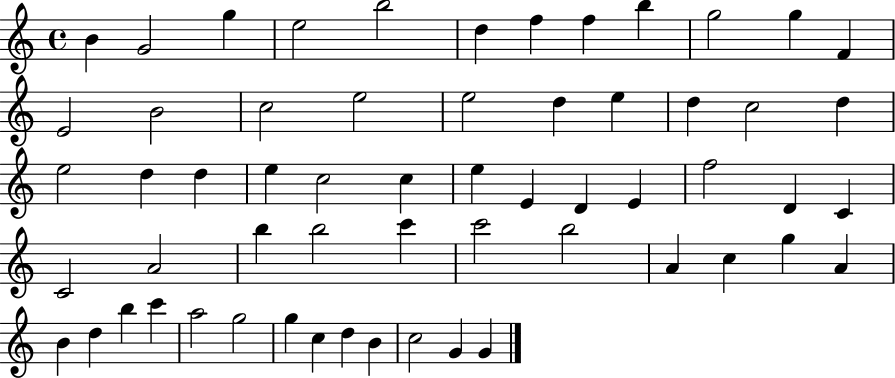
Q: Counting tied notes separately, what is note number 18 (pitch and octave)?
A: D5